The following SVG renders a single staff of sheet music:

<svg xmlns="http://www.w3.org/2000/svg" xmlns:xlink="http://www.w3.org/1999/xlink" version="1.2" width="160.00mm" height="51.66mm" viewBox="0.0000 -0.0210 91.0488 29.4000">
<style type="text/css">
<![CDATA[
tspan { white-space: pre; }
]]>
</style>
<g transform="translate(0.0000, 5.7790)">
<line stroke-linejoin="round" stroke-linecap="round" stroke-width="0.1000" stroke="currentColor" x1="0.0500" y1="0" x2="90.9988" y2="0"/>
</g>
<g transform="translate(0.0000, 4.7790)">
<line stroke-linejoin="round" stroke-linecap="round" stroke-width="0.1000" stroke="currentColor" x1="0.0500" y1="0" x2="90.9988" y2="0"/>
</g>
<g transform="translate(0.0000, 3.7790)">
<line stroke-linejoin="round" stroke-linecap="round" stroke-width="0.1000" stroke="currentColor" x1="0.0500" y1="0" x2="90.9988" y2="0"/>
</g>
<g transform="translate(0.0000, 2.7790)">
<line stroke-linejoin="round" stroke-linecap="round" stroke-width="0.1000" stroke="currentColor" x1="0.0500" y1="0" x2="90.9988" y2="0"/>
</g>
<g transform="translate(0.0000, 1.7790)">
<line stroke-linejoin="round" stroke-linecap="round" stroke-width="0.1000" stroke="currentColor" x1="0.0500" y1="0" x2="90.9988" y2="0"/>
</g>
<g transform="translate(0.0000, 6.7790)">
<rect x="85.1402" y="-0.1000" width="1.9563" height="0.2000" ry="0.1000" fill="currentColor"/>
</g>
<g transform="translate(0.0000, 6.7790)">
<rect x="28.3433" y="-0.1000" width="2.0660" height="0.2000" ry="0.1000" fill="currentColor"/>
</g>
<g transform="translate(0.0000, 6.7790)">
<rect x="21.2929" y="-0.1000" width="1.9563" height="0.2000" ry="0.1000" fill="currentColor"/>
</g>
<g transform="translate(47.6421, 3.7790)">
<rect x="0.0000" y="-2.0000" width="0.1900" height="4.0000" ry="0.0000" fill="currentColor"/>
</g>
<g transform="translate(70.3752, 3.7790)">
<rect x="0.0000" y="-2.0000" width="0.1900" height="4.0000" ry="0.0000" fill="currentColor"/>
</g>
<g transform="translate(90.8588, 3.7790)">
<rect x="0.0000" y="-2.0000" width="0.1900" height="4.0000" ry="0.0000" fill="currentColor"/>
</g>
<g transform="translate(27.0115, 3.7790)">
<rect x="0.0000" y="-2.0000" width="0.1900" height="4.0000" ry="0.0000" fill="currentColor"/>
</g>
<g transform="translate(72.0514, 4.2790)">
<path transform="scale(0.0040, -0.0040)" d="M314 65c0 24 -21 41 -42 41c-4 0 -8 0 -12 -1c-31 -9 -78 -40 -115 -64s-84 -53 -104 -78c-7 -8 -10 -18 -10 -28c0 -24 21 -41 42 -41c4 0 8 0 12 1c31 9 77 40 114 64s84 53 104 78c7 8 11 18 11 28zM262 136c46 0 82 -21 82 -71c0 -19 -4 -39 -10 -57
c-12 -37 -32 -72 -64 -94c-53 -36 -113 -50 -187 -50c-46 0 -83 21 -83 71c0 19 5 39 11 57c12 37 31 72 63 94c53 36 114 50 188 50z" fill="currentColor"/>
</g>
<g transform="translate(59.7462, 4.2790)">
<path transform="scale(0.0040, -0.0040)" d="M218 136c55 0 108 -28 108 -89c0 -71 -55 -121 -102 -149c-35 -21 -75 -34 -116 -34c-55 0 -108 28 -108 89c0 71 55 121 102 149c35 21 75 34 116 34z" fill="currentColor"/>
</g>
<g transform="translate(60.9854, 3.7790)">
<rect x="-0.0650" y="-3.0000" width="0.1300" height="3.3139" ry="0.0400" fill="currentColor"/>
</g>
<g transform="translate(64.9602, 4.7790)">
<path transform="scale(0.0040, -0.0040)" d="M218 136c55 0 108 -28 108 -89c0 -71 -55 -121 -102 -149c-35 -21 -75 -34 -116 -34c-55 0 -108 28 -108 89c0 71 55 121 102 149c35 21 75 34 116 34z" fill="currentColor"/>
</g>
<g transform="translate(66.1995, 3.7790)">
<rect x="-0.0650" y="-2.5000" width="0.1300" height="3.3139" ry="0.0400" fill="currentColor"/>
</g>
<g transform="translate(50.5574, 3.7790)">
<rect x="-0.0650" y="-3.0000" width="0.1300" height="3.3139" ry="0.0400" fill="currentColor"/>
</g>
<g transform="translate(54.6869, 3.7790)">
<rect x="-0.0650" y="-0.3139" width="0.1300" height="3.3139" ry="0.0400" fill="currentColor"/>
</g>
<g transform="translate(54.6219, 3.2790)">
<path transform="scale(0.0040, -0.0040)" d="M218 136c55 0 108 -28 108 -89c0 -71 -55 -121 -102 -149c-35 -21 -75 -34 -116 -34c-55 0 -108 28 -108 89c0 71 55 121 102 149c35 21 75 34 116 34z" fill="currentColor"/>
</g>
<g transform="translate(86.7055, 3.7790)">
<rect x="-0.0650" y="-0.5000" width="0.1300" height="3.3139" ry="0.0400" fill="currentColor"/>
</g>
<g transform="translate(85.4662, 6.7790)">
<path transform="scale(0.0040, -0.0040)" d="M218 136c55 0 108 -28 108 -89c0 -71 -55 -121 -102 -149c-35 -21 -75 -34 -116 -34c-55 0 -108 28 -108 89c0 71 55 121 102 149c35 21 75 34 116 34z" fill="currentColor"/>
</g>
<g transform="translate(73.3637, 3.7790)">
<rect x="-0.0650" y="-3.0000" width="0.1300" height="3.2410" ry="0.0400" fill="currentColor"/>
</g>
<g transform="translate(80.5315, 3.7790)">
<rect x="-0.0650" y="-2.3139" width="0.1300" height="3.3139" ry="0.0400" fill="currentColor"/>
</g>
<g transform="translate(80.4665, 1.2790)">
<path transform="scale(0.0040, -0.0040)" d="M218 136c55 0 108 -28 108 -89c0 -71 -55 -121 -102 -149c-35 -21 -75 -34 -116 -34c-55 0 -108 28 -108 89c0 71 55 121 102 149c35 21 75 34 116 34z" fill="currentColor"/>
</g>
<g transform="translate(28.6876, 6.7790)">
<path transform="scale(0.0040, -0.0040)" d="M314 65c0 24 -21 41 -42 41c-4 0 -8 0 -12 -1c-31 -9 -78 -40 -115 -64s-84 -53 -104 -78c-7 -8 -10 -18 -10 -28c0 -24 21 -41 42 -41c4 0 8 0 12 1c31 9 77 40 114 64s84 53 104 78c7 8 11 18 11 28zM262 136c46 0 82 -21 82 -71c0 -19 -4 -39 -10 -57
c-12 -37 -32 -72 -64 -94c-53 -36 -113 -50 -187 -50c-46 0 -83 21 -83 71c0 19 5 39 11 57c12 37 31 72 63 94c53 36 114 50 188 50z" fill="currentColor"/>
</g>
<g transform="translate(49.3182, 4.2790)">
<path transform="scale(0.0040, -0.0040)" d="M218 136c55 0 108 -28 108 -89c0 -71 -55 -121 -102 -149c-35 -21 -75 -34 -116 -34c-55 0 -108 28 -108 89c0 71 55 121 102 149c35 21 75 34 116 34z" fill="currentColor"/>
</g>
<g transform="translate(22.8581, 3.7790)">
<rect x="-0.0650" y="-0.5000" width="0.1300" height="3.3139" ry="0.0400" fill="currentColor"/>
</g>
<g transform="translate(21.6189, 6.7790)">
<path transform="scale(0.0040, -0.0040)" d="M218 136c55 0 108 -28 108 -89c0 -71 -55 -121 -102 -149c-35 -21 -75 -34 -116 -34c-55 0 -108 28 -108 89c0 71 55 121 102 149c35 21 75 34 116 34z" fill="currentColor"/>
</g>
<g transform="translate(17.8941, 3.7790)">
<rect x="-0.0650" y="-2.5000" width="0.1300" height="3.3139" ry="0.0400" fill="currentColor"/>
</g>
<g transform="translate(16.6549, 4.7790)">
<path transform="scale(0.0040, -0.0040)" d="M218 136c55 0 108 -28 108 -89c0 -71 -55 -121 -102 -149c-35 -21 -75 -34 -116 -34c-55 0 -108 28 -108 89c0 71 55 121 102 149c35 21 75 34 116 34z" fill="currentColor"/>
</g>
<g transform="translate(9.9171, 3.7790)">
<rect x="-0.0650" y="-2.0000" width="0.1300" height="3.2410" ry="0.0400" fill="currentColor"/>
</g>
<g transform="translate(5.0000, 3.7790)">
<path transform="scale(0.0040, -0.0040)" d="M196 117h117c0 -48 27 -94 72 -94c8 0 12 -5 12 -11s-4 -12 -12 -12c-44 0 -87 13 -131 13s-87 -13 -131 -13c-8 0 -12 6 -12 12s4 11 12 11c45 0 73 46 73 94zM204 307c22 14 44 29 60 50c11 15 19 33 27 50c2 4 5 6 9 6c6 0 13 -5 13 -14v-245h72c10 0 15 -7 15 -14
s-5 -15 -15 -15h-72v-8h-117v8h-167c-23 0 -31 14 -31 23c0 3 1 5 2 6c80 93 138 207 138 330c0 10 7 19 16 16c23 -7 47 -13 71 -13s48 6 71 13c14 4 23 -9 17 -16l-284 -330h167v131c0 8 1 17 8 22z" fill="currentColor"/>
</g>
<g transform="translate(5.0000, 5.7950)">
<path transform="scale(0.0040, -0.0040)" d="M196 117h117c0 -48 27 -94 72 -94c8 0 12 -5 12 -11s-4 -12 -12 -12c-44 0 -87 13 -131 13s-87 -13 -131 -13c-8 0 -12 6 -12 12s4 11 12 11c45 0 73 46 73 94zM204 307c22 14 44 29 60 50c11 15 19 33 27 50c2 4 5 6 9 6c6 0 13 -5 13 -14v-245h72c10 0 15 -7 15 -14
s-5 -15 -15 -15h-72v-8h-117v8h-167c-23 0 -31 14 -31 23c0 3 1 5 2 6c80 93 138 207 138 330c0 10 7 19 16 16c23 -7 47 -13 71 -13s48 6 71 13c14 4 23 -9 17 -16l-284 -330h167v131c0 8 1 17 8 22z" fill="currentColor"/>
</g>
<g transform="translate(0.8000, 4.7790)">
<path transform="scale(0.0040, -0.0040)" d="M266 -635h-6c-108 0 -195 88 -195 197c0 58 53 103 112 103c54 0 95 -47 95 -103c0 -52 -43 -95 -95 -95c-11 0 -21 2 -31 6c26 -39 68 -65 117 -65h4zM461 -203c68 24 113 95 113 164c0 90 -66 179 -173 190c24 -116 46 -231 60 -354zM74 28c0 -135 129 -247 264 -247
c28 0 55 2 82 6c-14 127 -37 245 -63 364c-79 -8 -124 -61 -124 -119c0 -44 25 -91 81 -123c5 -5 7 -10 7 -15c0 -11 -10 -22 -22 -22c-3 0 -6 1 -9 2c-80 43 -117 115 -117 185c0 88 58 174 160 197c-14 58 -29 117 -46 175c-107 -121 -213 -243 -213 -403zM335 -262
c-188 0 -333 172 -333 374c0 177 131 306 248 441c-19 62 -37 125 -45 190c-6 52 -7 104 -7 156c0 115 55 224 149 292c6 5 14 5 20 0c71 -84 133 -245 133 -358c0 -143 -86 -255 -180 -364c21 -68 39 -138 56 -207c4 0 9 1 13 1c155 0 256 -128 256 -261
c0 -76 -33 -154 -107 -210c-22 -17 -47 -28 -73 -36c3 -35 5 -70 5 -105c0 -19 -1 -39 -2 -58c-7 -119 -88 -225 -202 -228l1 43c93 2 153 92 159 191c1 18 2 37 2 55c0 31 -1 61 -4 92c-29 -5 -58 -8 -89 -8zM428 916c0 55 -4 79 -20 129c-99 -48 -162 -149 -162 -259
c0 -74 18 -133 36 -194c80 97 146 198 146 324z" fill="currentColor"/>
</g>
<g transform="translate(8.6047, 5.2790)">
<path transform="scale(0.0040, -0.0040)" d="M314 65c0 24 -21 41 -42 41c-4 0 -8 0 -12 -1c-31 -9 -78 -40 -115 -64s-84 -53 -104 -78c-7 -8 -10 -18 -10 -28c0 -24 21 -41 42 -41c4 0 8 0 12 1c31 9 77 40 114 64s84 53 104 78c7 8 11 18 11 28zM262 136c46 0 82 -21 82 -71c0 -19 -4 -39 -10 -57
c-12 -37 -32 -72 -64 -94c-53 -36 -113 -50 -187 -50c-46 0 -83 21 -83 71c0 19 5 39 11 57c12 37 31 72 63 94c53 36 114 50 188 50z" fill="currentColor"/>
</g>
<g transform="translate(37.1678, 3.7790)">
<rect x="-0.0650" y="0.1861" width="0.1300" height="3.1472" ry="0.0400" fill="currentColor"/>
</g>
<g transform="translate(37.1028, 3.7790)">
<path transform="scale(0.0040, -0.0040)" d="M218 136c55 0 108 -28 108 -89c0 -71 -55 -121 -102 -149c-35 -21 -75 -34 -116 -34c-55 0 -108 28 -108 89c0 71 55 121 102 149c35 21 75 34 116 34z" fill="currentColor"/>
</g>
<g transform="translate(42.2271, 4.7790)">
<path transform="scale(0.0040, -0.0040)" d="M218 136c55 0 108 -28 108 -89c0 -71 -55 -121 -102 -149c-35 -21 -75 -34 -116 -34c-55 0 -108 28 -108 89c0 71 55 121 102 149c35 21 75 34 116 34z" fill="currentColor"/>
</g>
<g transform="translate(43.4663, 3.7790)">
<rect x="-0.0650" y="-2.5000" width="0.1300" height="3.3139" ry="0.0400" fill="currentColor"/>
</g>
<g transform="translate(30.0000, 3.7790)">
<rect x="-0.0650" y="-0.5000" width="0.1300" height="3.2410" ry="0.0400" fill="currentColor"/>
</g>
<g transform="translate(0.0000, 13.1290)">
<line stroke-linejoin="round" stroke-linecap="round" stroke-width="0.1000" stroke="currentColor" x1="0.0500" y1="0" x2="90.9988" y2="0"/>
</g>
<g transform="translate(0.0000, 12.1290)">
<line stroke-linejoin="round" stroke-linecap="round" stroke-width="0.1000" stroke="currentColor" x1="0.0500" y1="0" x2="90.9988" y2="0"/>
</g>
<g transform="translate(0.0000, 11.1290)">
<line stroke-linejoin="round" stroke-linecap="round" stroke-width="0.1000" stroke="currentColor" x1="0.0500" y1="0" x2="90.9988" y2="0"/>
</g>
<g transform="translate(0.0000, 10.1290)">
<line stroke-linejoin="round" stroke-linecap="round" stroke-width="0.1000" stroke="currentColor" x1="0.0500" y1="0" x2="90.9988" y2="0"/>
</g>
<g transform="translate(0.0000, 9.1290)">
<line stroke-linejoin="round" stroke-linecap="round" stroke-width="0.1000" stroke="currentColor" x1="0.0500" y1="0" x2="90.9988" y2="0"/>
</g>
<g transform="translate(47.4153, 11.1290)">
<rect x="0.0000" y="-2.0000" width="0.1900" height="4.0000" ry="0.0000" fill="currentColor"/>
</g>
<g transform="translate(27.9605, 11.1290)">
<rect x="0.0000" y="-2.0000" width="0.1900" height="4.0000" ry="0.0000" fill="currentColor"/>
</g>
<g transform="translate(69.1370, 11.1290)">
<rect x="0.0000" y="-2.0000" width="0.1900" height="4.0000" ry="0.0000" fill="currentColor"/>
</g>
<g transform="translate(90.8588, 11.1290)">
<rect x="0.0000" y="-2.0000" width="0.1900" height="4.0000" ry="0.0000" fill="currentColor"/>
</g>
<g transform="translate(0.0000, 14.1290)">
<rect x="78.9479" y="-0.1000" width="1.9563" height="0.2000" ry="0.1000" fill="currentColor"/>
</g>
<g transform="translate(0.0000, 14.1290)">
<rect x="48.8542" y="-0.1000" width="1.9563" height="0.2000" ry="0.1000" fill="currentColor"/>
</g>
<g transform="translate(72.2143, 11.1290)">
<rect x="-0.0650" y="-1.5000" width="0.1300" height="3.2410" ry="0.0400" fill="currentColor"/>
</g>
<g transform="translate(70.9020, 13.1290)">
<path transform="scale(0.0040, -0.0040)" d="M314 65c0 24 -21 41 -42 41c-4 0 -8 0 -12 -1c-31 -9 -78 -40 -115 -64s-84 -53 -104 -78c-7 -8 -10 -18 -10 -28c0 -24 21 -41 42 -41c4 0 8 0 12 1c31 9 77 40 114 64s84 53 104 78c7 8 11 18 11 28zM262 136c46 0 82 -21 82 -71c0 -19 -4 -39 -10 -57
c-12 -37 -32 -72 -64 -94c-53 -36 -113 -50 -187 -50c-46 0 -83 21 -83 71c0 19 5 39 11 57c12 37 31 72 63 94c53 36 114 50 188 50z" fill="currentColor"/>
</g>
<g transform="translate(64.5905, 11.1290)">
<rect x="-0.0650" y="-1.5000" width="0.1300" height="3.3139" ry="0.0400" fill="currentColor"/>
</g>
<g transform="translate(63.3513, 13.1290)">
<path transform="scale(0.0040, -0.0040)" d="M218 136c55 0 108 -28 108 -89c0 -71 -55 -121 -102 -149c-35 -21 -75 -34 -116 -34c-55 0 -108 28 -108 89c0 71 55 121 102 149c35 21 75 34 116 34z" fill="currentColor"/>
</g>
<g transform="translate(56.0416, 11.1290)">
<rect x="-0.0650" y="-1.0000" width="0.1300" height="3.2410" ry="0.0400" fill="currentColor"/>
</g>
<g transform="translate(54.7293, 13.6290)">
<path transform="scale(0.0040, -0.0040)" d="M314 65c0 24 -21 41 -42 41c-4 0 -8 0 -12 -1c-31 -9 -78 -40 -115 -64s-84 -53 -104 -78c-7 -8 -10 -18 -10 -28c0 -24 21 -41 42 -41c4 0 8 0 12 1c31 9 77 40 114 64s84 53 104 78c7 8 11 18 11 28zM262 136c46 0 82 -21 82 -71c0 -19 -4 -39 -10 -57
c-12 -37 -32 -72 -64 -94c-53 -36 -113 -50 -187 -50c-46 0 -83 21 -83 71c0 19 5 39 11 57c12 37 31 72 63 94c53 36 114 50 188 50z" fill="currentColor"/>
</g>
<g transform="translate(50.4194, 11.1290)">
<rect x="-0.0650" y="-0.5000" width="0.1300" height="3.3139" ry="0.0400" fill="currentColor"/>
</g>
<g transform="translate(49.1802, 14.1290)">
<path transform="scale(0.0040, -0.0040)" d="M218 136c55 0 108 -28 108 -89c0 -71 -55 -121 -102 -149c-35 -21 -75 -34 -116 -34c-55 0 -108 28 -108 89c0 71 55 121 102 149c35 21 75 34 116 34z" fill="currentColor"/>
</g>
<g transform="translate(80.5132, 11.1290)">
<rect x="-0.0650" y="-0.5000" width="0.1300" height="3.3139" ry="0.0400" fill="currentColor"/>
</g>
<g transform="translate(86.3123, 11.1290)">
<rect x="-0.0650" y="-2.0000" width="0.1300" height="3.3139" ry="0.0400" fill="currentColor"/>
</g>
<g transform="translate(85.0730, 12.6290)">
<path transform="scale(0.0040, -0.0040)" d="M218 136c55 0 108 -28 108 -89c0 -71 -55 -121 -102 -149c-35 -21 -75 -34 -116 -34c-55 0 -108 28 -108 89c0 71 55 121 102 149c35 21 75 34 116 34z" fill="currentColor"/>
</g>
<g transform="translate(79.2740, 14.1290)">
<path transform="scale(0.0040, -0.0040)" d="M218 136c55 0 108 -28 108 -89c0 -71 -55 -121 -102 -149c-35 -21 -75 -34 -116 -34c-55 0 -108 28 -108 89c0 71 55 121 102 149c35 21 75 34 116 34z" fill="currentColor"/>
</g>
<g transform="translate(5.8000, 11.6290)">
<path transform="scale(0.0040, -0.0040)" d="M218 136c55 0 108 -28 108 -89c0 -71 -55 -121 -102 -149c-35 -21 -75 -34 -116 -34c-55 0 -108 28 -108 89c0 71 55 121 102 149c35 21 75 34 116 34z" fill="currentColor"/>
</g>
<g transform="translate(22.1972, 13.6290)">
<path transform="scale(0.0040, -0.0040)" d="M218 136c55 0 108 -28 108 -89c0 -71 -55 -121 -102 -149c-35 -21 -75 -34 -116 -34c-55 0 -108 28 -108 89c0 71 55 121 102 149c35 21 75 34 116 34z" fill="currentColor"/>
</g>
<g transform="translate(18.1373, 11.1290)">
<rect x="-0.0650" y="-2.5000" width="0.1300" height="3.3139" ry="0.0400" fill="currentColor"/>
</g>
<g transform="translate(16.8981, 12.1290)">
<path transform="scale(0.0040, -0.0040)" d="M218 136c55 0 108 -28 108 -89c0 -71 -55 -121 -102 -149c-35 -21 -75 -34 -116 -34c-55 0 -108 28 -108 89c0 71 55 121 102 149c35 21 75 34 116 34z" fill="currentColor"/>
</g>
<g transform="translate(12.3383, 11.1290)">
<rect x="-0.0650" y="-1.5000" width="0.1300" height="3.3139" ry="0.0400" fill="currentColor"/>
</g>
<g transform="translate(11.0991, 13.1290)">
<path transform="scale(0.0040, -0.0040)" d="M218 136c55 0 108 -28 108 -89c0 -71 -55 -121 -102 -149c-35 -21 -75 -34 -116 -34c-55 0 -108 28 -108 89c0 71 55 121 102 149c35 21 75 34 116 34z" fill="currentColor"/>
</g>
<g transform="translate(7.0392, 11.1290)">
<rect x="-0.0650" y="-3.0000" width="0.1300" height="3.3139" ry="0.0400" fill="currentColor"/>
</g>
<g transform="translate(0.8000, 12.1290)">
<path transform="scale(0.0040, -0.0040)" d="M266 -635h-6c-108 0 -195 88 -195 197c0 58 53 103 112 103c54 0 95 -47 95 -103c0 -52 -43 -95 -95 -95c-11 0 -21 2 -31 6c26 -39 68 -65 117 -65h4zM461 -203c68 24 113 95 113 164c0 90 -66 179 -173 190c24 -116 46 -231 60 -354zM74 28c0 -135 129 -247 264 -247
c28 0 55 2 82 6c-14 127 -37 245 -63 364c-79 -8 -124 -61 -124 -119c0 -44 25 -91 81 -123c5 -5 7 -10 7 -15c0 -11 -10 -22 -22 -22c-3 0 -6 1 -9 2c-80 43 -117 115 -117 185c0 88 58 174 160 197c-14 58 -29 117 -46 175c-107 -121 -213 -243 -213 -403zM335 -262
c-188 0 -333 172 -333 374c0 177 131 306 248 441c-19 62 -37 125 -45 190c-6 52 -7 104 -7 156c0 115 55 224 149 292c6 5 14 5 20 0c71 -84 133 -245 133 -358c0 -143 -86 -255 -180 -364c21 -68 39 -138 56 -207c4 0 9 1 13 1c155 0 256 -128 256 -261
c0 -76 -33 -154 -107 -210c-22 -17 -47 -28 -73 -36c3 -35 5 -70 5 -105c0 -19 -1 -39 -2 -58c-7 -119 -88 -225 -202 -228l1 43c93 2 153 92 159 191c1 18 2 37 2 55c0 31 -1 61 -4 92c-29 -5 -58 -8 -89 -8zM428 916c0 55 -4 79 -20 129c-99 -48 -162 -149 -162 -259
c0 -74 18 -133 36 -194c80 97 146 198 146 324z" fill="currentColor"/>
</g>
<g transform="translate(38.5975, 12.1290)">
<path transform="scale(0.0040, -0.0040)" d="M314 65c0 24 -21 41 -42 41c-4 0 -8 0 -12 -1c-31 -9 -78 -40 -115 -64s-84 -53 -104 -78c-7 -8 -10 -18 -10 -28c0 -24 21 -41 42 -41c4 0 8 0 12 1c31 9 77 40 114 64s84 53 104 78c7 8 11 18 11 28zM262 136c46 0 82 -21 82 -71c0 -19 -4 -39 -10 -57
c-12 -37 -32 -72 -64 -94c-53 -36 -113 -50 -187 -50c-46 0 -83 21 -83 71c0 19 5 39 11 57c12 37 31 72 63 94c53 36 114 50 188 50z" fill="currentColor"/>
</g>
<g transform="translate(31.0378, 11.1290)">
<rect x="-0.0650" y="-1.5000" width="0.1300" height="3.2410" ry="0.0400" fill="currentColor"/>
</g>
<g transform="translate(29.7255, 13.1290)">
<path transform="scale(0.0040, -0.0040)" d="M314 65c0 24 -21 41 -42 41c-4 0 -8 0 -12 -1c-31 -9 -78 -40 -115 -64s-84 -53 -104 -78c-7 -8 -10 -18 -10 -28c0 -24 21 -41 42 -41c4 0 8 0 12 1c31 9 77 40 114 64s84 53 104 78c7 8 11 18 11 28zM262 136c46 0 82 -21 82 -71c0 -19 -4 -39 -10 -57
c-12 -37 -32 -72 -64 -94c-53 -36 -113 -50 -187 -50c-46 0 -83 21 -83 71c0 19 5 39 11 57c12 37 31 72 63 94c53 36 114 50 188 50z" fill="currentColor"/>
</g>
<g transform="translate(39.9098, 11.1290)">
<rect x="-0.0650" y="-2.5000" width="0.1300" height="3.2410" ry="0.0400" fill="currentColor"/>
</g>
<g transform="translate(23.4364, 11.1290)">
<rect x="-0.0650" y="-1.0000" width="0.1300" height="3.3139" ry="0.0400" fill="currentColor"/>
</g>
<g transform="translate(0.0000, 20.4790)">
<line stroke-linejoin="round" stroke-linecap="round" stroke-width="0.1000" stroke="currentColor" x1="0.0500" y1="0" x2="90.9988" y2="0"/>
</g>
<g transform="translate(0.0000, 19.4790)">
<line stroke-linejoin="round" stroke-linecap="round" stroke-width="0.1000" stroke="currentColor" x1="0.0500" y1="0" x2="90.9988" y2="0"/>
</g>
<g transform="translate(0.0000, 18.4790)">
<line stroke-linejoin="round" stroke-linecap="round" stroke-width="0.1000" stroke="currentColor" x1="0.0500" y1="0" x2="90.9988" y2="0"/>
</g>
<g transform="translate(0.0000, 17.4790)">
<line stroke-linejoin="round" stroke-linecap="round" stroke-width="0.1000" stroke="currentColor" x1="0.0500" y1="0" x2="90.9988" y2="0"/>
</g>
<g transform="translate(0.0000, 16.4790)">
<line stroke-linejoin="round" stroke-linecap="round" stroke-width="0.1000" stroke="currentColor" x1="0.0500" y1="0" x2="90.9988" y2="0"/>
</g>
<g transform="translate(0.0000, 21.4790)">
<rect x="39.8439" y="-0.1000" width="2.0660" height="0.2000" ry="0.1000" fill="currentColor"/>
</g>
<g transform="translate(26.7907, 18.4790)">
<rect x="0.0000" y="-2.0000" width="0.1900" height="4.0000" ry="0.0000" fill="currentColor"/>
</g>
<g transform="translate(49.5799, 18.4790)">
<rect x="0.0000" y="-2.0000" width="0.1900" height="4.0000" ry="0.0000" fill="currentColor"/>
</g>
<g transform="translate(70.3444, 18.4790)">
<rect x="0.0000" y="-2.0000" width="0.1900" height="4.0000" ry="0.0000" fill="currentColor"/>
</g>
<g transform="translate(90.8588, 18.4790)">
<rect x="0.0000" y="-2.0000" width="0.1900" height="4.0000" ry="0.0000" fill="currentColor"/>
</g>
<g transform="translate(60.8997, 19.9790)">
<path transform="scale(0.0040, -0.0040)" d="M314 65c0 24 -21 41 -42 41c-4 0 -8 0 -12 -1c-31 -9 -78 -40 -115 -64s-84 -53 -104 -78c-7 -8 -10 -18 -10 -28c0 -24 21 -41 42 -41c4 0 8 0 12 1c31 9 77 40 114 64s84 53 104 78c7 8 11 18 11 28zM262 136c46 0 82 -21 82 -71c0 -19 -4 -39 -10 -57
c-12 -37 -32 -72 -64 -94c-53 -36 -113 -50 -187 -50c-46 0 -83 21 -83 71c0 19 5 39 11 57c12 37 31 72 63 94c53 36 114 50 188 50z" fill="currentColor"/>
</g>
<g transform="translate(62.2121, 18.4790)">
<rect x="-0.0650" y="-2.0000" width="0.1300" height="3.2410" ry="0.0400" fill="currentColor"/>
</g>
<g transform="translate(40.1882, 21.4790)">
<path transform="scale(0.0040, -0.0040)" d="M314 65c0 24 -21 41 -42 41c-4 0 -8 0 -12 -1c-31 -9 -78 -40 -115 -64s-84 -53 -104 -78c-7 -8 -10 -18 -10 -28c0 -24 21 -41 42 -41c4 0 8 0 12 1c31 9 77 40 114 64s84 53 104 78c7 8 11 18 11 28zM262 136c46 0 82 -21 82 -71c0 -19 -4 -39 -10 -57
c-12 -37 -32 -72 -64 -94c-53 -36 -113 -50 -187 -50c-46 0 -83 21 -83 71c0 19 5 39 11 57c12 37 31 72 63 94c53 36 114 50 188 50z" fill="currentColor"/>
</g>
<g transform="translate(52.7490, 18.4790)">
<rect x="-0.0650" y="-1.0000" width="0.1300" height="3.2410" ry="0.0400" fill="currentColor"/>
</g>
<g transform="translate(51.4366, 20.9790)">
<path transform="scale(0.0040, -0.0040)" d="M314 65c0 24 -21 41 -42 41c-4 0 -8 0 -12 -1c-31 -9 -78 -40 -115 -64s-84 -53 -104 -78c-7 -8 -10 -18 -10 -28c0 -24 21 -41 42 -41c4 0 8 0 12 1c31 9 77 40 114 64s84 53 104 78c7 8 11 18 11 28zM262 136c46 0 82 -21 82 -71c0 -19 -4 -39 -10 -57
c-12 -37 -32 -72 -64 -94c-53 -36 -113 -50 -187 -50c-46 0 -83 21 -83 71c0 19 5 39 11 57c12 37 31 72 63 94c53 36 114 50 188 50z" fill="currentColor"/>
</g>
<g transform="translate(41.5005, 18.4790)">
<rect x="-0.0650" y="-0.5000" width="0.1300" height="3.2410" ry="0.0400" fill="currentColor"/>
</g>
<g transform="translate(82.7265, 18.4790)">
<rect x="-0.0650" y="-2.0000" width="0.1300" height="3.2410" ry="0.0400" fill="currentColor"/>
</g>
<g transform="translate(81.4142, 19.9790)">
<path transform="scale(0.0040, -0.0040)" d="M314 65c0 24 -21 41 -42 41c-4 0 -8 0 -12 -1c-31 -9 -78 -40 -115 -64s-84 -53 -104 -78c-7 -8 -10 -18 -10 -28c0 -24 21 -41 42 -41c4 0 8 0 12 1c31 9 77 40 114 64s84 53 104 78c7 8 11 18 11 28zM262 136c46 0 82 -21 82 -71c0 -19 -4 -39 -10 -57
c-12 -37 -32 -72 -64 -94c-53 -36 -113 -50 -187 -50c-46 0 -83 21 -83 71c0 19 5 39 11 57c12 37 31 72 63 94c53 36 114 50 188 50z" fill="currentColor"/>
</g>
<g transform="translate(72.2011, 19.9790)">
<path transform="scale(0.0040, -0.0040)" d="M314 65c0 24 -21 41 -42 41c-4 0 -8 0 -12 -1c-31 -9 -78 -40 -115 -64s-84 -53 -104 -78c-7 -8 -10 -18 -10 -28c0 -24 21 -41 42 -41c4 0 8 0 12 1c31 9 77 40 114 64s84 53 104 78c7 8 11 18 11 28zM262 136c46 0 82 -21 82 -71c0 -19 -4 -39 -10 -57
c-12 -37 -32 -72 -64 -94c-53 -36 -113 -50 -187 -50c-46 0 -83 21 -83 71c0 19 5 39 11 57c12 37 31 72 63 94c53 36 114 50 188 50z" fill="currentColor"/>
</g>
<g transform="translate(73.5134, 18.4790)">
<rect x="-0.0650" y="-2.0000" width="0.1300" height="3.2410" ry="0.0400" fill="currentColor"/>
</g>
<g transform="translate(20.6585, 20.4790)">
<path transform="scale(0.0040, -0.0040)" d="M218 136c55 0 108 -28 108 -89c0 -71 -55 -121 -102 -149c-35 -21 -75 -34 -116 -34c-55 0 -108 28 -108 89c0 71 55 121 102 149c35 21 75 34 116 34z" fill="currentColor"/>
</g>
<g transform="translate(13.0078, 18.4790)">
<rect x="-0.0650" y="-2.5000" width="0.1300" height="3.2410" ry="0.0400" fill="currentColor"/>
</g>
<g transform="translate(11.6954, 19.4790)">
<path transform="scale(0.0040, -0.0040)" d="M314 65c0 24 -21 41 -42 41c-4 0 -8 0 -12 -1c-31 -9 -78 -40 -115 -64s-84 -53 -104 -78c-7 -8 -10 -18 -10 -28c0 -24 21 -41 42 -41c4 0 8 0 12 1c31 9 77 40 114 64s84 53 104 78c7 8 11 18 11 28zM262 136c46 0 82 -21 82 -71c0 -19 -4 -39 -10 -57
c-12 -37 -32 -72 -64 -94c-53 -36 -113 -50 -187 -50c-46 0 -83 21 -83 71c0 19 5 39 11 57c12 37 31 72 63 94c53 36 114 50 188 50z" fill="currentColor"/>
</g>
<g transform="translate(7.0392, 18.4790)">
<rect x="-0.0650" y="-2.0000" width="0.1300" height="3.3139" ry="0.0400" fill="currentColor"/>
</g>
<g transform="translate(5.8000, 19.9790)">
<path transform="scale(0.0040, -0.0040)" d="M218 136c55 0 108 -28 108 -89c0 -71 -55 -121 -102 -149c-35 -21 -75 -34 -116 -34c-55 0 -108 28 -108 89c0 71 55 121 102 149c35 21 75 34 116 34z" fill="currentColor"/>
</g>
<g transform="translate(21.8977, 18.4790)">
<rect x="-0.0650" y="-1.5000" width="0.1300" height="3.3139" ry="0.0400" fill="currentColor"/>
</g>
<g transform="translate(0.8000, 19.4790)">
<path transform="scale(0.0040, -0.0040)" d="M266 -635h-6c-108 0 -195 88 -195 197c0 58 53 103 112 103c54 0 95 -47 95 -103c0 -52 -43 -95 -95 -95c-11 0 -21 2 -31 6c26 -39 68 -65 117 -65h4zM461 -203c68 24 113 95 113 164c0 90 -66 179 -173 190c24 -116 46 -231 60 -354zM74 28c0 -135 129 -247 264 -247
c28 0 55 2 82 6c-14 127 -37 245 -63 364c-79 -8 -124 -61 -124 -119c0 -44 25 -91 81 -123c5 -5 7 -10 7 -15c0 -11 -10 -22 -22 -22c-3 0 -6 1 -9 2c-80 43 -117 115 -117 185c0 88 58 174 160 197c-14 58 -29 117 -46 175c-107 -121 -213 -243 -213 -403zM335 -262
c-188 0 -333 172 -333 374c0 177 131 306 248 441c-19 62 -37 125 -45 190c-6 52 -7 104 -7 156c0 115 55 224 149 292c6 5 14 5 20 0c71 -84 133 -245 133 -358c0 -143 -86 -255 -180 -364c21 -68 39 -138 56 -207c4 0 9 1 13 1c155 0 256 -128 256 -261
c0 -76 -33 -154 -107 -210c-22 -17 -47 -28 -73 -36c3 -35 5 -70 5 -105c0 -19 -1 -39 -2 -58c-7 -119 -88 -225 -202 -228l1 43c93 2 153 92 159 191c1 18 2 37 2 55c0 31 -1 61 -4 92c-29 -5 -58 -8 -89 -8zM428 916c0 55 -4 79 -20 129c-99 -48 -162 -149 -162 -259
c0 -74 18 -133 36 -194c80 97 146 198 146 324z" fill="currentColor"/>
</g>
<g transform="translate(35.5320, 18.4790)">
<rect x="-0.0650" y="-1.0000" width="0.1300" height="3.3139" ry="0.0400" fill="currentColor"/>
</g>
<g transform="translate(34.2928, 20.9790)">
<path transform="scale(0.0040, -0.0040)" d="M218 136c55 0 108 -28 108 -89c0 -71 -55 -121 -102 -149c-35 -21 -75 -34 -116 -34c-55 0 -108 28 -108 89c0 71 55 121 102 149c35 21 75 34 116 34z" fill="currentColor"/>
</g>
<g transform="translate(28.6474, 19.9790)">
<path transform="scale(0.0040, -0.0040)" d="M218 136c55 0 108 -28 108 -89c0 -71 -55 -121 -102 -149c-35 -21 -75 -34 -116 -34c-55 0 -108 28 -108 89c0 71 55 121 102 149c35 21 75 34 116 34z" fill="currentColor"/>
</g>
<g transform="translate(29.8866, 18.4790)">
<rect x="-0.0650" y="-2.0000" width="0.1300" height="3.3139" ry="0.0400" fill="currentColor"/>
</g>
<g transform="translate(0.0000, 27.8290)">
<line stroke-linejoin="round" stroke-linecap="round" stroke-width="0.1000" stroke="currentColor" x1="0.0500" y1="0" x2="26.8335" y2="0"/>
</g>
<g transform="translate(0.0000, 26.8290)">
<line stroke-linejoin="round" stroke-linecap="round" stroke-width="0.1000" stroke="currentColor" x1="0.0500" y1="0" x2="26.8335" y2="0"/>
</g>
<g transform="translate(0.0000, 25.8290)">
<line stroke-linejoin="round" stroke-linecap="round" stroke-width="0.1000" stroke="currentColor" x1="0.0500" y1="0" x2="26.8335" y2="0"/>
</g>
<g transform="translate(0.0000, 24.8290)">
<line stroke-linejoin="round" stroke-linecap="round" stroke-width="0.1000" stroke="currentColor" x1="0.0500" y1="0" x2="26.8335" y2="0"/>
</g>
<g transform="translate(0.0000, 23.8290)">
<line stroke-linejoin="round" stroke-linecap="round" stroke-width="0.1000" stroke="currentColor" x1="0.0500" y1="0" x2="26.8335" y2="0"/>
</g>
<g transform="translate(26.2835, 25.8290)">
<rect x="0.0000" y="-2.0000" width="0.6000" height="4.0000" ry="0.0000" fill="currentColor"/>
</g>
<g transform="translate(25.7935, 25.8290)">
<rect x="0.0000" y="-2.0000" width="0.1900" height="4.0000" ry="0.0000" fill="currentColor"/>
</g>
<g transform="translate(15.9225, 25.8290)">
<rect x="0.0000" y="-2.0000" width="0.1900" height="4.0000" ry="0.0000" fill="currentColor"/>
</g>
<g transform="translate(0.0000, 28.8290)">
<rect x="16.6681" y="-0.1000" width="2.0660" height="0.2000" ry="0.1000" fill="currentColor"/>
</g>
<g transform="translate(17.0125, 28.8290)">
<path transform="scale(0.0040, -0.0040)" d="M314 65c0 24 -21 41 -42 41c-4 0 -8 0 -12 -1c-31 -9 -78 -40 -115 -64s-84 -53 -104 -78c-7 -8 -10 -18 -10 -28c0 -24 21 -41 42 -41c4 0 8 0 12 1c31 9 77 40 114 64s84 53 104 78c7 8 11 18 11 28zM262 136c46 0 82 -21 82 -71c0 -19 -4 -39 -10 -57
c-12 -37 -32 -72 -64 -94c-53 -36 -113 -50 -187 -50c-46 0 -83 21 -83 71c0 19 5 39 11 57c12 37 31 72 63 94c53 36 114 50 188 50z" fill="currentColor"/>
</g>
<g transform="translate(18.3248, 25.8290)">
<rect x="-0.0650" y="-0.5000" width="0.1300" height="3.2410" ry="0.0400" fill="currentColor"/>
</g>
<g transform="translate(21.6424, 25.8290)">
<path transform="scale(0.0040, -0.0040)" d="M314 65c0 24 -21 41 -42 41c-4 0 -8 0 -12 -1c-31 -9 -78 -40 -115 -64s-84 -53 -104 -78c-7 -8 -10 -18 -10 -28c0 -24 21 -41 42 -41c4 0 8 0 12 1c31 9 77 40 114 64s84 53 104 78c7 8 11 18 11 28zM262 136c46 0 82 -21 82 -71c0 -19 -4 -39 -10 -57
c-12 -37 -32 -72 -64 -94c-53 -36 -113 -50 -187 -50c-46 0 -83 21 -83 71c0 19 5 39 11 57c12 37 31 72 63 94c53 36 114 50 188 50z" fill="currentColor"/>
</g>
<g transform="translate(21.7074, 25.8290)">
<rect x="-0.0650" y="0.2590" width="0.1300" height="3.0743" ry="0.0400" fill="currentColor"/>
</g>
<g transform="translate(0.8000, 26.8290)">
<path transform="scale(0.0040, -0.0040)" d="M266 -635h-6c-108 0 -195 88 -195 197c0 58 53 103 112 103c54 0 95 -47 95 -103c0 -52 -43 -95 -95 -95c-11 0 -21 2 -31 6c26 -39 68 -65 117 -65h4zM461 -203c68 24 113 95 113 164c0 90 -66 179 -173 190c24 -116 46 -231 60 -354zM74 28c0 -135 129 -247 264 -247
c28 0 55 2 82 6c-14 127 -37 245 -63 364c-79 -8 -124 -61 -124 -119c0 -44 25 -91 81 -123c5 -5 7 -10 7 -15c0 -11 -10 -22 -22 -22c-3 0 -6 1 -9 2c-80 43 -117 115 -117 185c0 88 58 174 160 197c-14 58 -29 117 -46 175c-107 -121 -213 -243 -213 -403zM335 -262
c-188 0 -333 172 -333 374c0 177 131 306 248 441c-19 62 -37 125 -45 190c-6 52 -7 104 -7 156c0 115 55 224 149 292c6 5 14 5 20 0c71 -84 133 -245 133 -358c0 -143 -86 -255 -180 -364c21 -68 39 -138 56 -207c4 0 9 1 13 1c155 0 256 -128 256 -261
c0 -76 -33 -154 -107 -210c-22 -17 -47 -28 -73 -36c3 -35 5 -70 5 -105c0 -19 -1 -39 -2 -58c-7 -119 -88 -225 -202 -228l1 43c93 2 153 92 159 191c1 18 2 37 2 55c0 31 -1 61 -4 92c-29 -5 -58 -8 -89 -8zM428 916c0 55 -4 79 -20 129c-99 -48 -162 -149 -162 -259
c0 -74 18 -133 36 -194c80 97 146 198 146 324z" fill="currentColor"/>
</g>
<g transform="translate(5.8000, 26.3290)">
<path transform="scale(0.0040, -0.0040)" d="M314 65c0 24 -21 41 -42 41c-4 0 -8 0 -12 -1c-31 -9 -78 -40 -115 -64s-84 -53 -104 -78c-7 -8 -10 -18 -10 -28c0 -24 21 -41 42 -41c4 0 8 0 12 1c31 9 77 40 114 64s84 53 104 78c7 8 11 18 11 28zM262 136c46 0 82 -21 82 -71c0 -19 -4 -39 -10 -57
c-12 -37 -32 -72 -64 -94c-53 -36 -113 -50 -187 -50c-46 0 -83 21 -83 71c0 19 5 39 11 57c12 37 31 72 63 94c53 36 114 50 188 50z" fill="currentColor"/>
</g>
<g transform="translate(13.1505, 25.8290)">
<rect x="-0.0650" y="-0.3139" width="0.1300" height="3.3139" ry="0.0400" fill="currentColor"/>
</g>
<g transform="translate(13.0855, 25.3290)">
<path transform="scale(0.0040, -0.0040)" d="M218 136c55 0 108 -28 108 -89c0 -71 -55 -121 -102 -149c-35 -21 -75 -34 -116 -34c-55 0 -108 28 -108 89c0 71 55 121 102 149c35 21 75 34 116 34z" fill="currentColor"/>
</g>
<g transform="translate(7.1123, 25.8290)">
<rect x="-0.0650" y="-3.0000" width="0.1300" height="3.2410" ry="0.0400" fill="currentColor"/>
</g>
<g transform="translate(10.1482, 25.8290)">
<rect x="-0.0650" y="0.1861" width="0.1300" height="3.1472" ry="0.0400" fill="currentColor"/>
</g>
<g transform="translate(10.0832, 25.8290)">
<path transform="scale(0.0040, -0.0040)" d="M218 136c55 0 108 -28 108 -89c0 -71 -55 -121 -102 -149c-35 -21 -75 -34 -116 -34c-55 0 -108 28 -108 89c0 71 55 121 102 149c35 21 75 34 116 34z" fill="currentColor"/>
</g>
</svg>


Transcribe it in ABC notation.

X:1
T:
M:4/4
L:1/8
K:C
F4 G2 C2 | C4 B2 G2 | A2 c2 A2 G2 | A4 g2 C2 |
A2 E2 G2 D2 | E4 G4 | C2 D4 E2 | E4 C2 F2 |
F2 G4 E2 | F2 D2 C4 | D4 F4 | F4 F4 |
A4 B2 c2 | C4 B4 |]